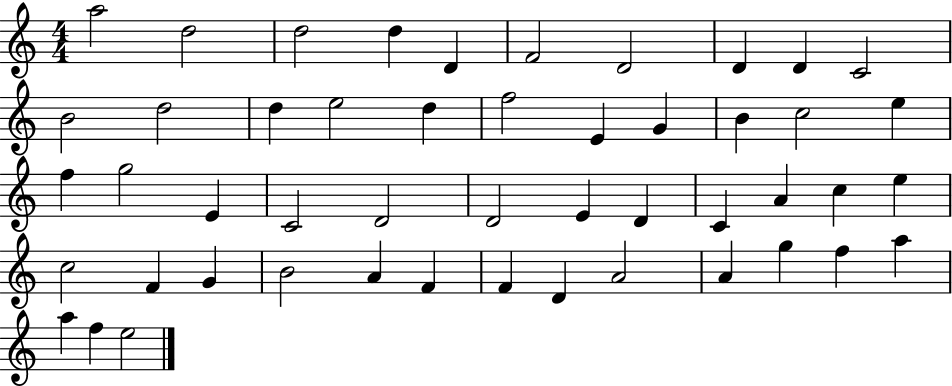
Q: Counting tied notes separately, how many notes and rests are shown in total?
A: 49